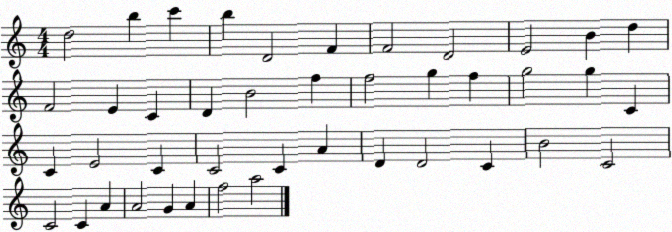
X:1
T:
M:4/4
L:1/8
K:C
d4 b2 c'2 | b2 D4 F2 | F4 D4 | E4 B2 d2 |
F4 E2 C2 | D2 B4 f2 | f4 g2 f2 | g4 g2 C2 |
C2 E4 C2 | C4 C2 A2 | D2 D4 C2 | B4 C4 |
C4 C2 A2 | A4 G2 A2 | f4 a4 |]